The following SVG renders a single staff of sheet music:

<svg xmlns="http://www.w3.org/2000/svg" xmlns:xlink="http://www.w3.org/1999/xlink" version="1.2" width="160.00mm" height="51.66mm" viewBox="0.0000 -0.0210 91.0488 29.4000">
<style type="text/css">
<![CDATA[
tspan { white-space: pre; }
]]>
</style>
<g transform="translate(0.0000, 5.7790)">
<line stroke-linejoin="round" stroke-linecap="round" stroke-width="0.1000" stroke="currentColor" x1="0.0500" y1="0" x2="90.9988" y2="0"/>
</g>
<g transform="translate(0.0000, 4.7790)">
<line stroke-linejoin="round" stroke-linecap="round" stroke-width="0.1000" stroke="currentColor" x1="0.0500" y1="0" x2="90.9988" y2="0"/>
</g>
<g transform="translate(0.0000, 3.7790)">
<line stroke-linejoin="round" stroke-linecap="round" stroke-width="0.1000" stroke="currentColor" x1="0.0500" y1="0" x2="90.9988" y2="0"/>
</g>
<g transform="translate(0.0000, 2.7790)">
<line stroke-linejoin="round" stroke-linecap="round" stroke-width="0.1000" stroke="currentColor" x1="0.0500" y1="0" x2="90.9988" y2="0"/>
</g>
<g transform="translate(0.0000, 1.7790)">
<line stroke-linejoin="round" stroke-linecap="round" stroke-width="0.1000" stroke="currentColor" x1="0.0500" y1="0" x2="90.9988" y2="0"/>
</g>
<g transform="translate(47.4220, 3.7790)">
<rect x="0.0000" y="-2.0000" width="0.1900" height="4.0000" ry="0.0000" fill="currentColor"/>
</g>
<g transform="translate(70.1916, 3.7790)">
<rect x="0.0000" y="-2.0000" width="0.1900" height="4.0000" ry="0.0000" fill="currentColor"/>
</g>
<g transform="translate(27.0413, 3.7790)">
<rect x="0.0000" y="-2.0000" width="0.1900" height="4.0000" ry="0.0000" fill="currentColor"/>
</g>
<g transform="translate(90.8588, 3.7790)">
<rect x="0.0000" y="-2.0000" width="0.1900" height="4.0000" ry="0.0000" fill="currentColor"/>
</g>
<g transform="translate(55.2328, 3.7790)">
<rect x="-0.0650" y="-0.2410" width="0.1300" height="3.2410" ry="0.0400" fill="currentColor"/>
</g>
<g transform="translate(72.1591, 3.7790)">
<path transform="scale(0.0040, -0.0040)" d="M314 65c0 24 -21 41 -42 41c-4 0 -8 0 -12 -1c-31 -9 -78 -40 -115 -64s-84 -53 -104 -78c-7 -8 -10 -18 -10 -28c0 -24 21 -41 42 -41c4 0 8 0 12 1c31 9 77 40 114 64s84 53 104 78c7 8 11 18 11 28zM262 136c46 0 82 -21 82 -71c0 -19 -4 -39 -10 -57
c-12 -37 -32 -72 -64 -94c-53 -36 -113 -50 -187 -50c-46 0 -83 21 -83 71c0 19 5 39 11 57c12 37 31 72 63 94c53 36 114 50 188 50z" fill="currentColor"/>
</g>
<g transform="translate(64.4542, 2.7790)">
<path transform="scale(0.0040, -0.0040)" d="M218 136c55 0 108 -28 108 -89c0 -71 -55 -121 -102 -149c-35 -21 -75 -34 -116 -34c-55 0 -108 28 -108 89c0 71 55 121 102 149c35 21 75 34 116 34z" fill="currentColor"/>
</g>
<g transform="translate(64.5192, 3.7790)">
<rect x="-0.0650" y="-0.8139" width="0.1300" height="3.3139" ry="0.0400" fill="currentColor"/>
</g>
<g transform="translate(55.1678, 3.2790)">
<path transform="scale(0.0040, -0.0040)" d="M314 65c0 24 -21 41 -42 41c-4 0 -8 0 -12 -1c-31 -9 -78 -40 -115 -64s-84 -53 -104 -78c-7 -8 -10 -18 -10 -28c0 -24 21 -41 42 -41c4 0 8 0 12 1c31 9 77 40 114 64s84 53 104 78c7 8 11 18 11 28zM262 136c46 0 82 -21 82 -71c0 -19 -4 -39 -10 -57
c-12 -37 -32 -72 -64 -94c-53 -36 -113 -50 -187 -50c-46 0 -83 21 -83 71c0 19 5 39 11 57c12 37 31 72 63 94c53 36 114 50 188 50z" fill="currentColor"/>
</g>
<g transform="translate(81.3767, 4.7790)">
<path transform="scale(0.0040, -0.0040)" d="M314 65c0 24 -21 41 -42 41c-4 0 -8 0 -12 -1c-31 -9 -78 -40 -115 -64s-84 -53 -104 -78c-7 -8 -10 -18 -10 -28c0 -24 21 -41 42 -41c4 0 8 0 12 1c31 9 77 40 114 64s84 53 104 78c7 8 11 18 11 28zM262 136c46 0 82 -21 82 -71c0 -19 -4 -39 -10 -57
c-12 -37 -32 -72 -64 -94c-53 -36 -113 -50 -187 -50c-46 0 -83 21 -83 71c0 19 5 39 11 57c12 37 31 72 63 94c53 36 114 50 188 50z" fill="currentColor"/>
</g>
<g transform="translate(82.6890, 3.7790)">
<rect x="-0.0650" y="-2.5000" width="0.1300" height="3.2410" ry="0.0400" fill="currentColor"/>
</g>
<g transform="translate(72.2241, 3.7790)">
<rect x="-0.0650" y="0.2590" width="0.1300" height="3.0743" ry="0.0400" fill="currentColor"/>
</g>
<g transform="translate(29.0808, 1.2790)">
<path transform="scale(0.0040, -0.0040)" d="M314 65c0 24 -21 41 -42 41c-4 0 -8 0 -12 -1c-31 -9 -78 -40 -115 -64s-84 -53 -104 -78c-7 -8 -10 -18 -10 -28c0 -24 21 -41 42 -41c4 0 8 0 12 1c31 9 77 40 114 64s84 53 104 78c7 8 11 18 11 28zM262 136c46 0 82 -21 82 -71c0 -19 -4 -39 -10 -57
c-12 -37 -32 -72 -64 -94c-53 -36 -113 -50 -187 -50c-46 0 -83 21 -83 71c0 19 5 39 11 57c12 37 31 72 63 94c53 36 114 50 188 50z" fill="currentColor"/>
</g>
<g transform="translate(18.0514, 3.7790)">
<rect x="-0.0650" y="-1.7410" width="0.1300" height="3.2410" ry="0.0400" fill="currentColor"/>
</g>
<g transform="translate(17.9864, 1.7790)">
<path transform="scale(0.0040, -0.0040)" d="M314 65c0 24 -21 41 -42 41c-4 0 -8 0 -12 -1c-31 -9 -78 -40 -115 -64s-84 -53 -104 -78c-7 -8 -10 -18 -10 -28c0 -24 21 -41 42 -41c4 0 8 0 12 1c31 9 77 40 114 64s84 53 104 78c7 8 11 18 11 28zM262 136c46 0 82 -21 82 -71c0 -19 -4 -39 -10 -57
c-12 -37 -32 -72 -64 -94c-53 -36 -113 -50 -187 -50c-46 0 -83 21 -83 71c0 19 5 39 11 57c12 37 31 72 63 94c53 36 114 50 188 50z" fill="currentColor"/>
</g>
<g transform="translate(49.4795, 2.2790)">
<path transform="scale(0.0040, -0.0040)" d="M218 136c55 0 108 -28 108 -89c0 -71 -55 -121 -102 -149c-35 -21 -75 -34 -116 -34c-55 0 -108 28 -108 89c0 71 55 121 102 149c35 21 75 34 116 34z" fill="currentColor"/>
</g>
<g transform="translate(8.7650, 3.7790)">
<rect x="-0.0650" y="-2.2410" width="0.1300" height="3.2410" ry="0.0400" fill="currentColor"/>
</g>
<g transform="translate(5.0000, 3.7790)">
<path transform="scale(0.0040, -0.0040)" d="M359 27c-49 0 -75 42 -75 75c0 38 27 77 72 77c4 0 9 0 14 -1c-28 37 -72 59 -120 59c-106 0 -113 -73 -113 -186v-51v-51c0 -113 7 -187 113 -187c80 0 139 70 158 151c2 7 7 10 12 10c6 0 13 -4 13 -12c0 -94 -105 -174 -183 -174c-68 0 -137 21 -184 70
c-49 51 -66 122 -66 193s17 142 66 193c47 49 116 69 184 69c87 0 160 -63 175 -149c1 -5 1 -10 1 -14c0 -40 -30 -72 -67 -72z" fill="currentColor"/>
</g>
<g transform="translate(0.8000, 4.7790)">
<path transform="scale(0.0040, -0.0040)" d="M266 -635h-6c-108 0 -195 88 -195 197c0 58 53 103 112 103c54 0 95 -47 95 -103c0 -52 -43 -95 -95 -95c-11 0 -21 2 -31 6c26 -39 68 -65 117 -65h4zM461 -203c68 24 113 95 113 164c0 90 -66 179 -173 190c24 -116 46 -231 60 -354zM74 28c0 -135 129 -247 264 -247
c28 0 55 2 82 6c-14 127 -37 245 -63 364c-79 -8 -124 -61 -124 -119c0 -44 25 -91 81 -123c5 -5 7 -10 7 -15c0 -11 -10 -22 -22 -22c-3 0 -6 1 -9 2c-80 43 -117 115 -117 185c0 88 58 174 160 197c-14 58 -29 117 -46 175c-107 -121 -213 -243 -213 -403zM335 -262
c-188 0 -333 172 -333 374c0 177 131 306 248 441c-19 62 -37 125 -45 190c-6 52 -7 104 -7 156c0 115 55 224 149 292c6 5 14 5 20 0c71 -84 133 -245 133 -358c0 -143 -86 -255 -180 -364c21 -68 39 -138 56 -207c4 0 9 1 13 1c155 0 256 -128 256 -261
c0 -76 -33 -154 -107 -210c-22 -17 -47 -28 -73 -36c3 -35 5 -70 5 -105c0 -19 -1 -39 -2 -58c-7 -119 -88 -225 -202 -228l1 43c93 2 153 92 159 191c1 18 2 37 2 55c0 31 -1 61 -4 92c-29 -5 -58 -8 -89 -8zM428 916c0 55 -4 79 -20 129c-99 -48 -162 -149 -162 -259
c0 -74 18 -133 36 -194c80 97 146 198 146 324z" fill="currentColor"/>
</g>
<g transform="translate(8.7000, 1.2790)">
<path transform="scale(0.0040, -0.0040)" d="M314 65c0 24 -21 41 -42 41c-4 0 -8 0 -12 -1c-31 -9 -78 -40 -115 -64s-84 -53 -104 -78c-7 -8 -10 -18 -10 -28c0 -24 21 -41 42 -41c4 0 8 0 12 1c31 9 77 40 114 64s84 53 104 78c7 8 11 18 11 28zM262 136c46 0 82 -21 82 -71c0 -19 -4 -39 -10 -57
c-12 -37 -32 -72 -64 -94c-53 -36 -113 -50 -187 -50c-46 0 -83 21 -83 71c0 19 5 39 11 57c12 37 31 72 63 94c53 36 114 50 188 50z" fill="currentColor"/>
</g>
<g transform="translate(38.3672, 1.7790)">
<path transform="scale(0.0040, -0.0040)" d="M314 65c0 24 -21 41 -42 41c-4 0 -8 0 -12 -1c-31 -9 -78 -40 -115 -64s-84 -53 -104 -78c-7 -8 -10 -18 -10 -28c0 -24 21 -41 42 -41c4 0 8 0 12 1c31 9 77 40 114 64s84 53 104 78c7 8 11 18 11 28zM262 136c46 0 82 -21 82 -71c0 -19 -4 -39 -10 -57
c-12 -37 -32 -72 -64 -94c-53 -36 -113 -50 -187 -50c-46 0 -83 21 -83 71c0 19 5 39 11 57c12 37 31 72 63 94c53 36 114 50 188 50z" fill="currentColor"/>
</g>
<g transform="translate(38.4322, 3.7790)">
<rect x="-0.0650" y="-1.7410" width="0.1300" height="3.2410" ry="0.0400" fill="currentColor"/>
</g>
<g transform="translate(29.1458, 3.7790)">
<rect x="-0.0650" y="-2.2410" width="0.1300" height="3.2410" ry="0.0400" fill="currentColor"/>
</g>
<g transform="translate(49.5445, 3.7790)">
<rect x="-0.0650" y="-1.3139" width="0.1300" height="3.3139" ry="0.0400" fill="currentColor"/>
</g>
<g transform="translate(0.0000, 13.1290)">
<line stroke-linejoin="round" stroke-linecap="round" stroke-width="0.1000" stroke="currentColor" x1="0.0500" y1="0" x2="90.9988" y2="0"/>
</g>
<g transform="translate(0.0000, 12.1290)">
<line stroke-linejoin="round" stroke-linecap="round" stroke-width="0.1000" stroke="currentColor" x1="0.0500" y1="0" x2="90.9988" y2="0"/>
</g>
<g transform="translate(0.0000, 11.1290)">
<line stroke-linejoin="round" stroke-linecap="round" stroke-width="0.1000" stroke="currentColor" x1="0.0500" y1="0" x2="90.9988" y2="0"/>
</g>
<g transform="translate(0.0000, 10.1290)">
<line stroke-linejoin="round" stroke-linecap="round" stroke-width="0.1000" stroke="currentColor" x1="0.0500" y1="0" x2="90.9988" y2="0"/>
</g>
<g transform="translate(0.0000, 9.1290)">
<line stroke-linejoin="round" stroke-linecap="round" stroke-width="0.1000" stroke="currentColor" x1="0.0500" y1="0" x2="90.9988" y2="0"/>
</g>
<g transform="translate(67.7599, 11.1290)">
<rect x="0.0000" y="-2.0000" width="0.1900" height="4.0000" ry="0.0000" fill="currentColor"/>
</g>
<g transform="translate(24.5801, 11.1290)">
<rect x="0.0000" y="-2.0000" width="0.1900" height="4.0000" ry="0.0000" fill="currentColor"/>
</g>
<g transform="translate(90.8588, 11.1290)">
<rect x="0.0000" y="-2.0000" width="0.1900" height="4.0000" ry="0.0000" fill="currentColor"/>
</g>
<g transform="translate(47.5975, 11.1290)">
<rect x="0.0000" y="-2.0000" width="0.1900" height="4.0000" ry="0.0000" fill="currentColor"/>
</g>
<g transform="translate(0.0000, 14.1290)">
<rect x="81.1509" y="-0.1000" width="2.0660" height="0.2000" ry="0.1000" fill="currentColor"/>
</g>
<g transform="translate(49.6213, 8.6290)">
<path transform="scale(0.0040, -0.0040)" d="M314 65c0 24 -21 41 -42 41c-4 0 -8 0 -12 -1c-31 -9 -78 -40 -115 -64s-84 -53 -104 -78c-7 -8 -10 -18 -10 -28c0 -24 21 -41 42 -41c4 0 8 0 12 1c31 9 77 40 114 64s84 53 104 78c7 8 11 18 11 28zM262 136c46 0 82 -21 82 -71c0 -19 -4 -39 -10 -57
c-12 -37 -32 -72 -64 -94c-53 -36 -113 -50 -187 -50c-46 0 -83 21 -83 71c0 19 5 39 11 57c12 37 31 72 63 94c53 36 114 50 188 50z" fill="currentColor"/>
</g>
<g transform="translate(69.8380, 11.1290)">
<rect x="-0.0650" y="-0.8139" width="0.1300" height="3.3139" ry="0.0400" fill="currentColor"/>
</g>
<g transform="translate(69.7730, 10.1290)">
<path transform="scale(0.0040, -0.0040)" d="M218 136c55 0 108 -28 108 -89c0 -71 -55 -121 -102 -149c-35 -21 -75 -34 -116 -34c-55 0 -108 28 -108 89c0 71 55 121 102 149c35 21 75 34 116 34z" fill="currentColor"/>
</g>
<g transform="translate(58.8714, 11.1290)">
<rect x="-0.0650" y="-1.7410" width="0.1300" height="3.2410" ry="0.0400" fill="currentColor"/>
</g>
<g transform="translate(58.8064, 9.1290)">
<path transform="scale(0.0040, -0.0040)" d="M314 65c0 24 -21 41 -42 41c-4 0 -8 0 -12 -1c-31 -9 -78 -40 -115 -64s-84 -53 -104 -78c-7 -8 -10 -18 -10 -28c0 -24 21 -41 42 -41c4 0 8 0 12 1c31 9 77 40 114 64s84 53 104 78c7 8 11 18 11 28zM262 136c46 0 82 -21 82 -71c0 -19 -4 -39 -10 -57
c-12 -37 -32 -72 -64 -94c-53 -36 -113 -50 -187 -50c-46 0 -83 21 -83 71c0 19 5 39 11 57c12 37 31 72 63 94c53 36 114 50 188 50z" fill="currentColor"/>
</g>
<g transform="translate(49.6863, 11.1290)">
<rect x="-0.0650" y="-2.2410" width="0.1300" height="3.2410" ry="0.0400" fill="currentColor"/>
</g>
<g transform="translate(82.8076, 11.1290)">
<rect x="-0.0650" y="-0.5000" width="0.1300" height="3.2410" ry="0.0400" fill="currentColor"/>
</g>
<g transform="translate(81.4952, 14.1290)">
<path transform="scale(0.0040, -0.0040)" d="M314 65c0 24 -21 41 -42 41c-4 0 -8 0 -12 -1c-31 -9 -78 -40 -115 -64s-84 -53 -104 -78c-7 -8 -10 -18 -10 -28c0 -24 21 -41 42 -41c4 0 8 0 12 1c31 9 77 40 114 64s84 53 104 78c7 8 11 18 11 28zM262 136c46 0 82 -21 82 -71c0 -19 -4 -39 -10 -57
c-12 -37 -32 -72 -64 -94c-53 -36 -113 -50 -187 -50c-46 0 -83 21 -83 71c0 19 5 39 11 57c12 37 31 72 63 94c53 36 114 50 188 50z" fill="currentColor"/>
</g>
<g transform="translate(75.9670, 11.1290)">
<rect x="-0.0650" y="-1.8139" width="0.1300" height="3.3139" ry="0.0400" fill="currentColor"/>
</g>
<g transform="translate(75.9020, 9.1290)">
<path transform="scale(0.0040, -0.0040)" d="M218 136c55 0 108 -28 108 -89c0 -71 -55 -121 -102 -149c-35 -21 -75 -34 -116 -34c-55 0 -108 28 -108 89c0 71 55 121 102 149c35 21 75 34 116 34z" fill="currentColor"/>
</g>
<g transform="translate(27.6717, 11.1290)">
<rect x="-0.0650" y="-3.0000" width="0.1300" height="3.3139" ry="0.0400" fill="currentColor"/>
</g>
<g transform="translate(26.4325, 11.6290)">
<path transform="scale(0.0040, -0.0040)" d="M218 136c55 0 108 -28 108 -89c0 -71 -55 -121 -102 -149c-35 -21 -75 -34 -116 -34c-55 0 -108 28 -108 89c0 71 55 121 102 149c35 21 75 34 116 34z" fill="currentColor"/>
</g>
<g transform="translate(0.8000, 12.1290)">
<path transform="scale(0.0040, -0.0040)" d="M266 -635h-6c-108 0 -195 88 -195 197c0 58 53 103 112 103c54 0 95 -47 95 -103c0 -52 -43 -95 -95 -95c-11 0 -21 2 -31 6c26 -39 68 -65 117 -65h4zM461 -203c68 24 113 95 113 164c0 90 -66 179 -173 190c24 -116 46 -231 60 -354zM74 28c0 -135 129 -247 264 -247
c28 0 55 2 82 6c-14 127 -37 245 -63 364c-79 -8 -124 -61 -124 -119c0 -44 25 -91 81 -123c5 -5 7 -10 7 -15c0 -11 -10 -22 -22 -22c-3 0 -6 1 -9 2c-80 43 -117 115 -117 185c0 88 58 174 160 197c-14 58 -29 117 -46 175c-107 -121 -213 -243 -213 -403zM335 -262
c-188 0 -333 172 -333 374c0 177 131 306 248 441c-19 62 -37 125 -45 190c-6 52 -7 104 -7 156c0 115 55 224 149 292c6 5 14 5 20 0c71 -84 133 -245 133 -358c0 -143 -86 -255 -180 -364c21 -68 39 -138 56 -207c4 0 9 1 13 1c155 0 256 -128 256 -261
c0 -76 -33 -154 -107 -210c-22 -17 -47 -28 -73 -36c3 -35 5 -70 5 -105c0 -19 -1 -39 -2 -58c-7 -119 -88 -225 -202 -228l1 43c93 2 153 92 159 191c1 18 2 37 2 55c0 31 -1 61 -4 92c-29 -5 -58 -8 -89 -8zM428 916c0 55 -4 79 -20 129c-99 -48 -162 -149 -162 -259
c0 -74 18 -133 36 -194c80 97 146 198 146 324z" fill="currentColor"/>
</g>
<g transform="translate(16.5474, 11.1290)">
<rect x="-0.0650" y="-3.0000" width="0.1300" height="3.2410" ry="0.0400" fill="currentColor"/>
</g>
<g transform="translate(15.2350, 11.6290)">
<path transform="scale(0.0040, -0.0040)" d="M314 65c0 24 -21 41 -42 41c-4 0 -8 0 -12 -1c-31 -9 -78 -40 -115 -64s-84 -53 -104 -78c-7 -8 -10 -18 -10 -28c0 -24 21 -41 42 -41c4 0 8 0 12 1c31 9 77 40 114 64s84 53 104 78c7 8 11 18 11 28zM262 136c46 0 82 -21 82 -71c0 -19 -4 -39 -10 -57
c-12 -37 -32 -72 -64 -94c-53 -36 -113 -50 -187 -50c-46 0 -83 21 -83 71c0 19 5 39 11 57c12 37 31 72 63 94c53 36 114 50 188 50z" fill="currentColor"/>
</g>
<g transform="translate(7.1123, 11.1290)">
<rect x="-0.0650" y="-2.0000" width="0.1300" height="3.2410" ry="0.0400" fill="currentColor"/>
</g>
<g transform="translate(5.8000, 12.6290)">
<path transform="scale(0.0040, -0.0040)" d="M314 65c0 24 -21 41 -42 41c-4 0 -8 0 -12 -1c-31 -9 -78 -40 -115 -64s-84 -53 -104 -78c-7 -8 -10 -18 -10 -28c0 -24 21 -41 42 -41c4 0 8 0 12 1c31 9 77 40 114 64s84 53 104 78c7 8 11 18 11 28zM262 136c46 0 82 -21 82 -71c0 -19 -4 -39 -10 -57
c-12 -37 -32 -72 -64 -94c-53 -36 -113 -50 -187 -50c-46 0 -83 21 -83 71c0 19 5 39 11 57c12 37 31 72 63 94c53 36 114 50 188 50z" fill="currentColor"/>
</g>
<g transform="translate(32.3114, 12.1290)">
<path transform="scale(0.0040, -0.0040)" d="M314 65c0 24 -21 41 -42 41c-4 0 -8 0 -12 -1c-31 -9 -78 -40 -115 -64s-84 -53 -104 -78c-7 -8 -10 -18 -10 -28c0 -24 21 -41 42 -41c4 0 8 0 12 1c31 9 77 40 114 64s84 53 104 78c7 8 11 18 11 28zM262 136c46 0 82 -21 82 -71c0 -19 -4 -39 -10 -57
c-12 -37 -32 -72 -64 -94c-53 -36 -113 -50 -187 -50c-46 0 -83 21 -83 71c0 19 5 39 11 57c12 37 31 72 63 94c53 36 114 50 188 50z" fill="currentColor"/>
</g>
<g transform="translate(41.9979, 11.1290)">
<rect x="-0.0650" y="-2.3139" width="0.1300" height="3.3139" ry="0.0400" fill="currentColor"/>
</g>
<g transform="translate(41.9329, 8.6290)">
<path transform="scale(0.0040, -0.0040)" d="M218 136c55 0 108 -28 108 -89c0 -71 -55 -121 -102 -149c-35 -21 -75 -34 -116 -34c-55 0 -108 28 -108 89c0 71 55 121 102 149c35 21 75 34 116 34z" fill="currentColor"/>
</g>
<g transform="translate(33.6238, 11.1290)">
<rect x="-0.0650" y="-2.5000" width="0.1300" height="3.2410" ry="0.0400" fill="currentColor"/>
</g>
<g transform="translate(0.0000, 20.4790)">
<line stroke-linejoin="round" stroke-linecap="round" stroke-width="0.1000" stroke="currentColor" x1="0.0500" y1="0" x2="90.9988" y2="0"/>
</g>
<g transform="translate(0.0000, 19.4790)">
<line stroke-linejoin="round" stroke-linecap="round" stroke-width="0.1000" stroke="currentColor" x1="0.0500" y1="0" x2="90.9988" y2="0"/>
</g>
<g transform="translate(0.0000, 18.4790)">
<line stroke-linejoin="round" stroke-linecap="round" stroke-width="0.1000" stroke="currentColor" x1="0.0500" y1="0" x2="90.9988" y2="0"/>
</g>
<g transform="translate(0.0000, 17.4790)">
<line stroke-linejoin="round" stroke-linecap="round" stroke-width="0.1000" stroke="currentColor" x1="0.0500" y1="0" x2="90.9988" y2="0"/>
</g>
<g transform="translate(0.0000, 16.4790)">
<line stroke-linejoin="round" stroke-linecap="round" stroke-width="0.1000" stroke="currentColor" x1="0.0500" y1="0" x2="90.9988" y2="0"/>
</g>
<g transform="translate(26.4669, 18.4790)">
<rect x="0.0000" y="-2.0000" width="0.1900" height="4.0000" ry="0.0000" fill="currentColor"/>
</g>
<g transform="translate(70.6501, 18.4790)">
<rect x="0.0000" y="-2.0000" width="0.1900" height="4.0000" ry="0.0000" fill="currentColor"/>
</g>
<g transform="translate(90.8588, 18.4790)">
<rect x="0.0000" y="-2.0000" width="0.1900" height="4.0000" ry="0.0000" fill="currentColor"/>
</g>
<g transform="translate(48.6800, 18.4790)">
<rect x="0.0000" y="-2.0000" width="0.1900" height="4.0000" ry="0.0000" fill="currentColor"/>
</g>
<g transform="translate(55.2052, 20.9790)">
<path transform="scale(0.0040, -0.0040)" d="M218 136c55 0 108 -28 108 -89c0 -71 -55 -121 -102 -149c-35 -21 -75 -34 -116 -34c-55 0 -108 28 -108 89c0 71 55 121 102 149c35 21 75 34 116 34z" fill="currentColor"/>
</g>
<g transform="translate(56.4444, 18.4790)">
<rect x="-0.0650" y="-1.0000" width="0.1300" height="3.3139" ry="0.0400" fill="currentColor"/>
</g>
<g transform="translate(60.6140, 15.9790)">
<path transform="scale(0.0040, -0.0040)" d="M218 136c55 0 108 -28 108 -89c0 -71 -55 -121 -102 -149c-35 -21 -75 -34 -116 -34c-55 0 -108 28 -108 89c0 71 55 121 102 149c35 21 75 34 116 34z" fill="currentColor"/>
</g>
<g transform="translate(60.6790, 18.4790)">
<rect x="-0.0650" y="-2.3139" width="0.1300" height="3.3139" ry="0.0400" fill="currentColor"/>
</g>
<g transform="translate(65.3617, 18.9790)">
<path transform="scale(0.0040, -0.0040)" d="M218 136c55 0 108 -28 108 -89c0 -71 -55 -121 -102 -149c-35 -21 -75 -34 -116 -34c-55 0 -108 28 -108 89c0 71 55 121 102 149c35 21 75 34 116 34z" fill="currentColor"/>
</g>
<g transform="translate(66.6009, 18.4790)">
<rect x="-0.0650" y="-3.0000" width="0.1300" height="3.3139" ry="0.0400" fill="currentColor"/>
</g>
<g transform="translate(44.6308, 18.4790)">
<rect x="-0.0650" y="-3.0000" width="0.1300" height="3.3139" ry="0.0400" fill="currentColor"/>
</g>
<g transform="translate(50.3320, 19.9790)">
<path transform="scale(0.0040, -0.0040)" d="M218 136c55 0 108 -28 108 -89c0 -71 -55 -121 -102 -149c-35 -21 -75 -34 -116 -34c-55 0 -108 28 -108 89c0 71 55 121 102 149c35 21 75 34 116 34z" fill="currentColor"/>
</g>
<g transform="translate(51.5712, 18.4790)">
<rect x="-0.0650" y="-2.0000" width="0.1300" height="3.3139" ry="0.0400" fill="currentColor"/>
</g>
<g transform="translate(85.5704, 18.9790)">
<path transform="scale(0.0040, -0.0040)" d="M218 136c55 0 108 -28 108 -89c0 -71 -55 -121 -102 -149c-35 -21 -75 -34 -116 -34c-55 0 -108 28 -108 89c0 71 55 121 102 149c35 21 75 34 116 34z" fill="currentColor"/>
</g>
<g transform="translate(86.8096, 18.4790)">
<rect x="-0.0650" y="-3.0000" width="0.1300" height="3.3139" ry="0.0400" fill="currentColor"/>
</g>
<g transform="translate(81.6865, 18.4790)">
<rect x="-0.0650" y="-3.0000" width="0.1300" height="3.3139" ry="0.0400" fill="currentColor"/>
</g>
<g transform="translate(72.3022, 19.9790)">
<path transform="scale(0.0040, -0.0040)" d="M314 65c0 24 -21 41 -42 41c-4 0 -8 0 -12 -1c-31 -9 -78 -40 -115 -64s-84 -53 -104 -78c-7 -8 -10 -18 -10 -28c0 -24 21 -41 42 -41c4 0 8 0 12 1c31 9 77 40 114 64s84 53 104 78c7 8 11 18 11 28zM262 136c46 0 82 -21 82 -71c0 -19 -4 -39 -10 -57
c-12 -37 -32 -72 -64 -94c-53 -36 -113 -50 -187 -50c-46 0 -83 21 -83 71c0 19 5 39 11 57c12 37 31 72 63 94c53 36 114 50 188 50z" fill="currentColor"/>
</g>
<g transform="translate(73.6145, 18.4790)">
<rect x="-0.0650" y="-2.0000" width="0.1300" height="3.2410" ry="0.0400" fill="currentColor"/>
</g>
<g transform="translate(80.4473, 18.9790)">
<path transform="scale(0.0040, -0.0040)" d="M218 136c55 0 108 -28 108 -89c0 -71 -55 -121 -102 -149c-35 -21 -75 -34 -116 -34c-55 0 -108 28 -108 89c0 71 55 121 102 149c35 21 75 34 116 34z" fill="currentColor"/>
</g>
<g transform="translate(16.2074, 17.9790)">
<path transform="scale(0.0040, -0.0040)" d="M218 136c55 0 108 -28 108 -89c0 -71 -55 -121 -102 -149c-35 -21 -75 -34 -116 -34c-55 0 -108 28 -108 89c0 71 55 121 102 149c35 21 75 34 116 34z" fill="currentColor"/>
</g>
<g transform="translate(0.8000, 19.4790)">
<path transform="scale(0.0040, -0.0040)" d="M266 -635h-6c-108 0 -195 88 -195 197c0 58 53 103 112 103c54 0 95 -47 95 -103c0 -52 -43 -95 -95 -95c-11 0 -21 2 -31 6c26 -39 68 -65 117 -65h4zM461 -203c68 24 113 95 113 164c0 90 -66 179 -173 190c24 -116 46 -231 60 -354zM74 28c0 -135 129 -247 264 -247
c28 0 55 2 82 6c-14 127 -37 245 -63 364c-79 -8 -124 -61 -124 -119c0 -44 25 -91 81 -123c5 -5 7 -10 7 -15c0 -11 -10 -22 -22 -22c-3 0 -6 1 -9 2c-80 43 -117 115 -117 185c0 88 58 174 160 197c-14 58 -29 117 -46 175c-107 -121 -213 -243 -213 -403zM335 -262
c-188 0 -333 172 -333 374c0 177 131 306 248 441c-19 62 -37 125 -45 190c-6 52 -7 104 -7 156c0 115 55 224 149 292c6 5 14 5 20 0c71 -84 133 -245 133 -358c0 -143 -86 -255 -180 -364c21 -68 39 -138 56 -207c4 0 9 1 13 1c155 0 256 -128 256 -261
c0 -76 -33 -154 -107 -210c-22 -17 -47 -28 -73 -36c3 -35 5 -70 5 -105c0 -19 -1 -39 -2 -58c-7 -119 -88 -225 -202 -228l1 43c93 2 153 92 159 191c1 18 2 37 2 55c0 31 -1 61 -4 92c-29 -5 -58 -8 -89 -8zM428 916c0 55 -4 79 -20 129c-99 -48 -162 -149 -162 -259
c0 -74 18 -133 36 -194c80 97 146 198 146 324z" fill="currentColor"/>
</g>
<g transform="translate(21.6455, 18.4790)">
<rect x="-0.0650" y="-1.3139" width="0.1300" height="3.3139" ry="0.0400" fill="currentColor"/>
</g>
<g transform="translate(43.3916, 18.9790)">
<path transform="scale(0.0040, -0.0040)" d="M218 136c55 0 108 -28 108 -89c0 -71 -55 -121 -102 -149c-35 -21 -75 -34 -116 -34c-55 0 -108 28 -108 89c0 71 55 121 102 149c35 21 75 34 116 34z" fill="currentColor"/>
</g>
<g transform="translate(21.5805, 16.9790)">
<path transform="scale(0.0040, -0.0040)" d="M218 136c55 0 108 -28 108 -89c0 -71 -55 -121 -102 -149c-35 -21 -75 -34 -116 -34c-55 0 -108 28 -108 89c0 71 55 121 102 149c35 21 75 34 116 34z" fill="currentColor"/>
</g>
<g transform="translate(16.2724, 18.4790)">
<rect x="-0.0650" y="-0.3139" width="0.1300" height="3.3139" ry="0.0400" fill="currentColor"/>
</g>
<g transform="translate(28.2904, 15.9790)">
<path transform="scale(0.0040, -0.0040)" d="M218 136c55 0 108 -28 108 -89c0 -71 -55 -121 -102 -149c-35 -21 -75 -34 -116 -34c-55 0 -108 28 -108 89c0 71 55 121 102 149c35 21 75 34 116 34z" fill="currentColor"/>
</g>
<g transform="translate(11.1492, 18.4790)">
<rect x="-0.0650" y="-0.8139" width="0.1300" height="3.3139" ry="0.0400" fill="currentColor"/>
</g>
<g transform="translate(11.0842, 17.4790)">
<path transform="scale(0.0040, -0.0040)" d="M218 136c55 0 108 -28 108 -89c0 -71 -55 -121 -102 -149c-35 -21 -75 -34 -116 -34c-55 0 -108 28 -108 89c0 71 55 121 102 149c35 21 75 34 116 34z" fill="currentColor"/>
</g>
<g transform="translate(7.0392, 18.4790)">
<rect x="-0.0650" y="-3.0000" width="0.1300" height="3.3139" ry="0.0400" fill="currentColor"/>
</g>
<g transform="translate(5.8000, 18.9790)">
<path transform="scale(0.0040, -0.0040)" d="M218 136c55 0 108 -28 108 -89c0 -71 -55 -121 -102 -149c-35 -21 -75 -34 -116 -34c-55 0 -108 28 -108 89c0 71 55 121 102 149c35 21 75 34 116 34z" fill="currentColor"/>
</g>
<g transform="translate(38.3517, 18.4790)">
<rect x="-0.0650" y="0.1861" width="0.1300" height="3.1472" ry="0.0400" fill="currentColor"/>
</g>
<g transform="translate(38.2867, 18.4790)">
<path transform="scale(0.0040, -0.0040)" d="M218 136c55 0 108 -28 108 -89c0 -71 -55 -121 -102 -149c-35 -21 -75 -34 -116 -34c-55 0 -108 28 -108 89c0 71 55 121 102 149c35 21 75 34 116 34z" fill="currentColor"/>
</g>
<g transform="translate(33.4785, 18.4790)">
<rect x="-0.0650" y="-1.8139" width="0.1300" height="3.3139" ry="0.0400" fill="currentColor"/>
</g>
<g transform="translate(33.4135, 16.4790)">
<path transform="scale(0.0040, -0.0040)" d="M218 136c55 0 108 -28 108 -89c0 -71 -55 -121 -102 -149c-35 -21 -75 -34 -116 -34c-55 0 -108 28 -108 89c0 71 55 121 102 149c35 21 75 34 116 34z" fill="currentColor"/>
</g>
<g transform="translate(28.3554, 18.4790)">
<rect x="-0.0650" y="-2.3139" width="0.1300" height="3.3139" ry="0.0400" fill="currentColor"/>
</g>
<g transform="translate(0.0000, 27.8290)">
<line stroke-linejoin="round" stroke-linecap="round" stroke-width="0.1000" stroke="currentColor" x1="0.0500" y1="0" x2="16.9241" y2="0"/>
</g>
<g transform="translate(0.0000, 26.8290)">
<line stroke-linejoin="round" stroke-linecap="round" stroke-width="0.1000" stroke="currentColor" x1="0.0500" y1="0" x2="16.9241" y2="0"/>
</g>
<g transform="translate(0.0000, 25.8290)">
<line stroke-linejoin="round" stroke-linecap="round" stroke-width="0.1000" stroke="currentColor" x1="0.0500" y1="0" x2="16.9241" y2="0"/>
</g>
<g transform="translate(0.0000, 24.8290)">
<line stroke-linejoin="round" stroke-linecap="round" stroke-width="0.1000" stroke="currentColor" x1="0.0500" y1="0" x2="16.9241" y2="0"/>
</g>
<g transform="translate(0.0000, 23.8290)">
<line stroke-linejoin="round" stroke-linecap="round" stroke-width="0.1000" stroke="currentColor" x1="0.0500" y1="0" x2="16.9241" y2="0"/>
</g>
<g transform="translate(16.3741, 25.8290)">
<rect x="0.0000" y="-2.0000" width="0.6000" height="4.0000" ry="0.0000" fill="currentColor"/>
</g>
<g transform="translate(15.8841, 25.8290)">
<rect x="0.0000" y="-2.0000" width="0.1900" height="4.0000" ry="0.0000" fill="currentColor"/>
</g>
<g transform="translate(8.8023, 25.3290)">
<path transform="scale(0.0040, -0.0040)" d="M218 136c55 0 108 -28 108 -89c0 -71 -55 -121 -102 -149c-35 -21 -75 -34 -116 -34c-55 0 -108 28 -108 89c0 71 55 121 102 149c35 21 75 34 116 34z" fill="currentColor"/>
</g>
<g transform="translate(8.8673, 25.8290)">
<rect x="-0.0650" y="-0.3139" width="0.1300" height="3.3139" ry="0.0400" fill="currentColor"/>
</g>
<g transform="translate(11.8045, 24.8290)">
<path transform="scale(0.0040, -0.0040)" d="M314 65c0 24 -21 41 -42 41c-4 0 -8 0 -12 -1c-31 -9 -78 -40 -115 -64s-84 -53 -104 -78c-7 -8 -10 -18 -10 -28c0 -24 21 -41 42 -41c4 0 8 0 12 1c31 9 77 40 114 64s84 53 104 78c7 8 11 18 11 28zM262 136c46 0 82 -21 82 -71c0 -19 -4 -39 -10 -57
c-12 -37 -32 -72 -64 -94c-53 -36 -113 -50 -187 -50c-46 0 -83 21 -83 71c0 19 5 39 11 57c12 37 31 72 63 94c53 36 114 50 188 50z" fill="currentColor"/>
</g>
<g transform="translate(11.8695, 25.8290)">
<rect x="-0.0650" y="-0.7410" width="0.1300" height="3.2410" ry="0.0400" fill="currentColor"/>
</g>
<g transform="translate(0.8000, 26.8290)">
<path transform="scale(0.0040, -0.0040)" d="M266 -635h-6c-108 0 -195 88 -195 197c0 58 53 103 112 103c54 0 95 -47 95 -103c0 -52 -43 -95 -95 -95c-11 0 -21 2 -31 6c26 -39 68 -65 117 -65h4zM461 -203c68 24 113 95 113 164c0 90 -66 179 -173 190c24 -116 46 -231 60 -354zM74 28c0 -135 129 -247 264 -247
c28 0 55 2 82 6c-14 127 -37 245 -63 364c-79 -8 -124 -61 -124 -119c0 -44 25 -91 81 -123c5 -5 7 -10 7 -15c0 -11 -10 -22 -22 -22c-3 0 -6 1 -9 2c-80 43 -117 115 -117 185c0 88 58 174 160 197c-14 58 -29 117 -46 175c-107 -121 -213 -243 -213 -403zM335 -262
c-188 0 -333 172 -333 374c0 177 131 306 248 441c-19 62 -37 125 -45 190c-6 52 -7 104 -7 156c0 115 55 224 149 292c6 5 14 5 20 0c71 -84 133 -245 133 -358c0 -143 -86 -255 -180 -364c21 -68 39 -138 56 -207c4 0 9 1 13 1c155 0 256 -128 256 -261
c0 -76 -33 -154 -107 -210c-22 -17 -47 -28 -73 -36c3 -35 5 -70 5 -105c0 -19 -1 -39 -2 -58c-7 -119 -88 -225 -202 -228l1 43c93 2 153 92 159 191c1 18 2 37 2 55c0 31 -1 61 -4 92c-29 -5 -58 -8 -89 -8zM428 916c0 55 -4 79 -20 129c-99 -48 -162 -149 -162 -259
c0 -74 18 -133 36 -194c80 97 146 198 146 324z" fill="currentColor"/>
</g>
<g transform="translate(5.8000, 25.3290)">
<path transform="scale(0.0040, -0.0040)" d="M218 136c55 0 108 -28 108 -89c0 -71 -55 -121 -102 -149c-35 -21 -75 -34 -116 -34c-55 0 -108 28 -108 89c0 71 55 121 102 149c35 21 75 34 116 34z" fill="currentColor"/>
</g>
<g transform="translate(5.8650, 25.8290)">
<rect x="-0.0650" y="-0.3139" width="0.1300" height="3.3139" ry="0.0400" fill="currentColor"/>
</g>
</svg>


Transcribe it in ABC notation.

X:1
T:
M:C
L:1/8
K:C
g4 f4 | g4 f4 | e2 c4 d2 | B4 G4 |
F4 A4 | A2 G4 g2 | g4 f4 | d2 f2 C4 |
A2 d2 c2 e2 | g2 f2 B2 A2 | F2 D2 g2 A2 | F4 A2 A2 |
c2 c2 d4 |]